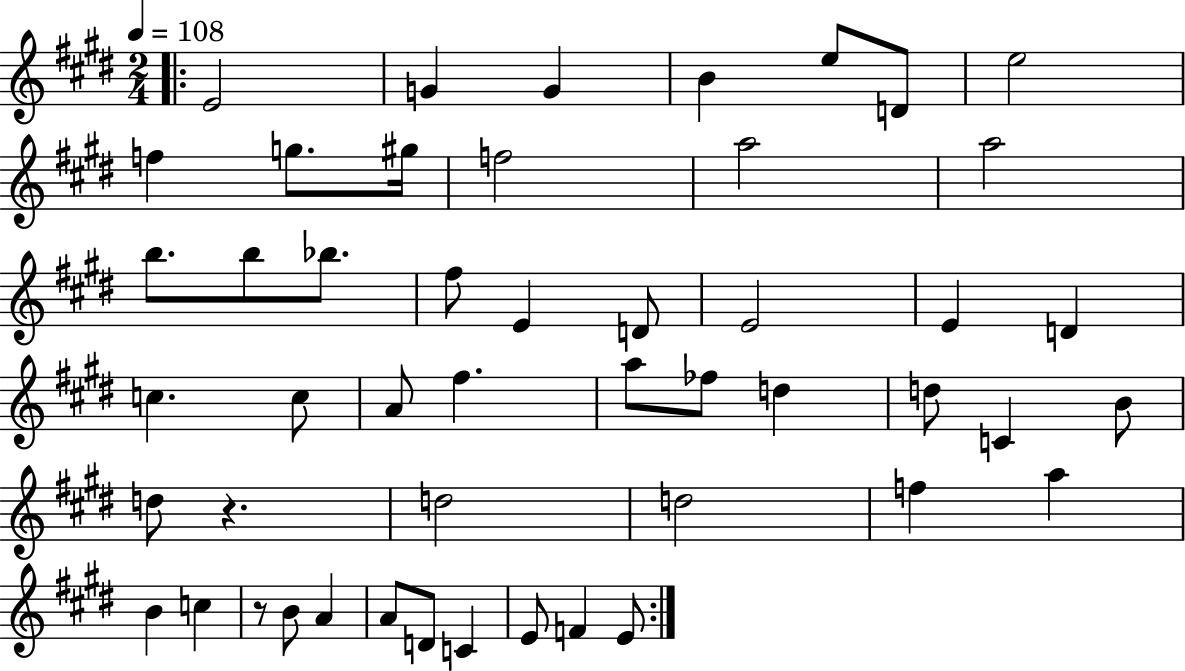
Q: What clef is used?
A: treble